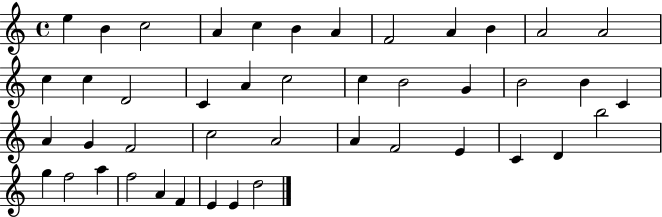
X:1
T:
M:C
L:1/8
K:C
e2 B2 c4 | A2 c2 B2 A2 | F4 A2 B2 | A4 A4 |
c2 c2 D4 | C2 A2 c4 | c2 B4 G2 | B4 B2 C2 |
A2 G2 F4 | c4 A4 | A2 F4 E2 | C2 D2 b4 |
g2 f4 a2 | f4 A2 F2 | E2 E2 d4 |]